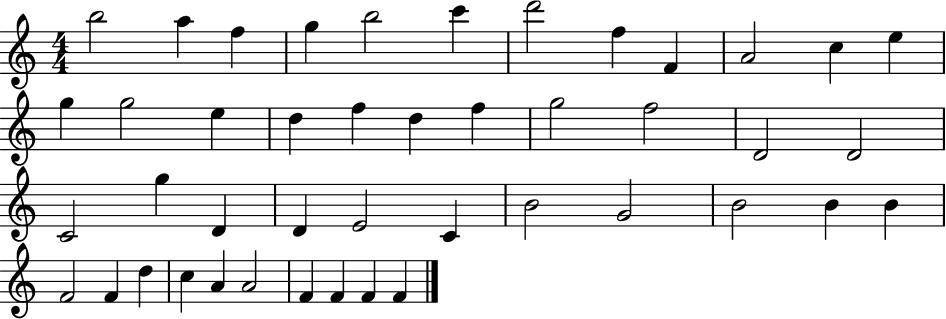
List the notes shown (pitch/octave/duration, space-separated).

B5/h A5/q F5/q G5/q B5/h C6/q D6/h F5/q F4/q A4/h C5/q E5/q G5/q G5/h E5/q D5/q F5/q D5/q F5/q G5/h F5/h D4/h D4/h C4/h G5/q D4/q D4/q E4/h C4/q B4/h G4/h B4/h B4/q B4/q F4/h F4/q D5/q C5/q A4/q A4/h F4/q F4/q F4/q F4/q